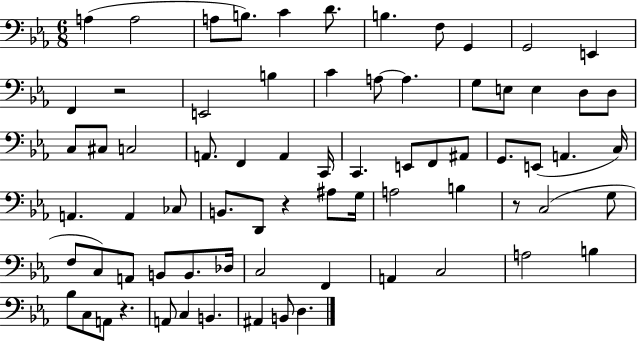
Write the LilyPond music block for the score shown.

{
  \clef bass
  \numericTimeSignature
  \time 6/8
  \key ees \major
  a4( a2 | a8 b8.) c'4 d'8. | b4. f8 g,4 | g,2 e,4 | \break f,4 r2 | e,2 b4 | c'4 a8~ a4. | g8 e8 e4 d8 d8 | \break c8 cis8 c2 | a,8. f,4 a,4 c,16 | c,4. e,8 f,8 ais,8 | g,8. e,8( a,4. c16) | \break a,4. a,4 ces8 | b,8. d,8 r4 ais8 g16 | a2 b4 | r8 c2( g8 | \break f8 c8) a,8 b,8 b,8. des16 | c2 f,4 | a,4 c2 | a2 b4 | \break bes8 c8 a,8 r4. | a,8 c4 b,4. | ais,4 b,8 d4. | \bar "|."
}